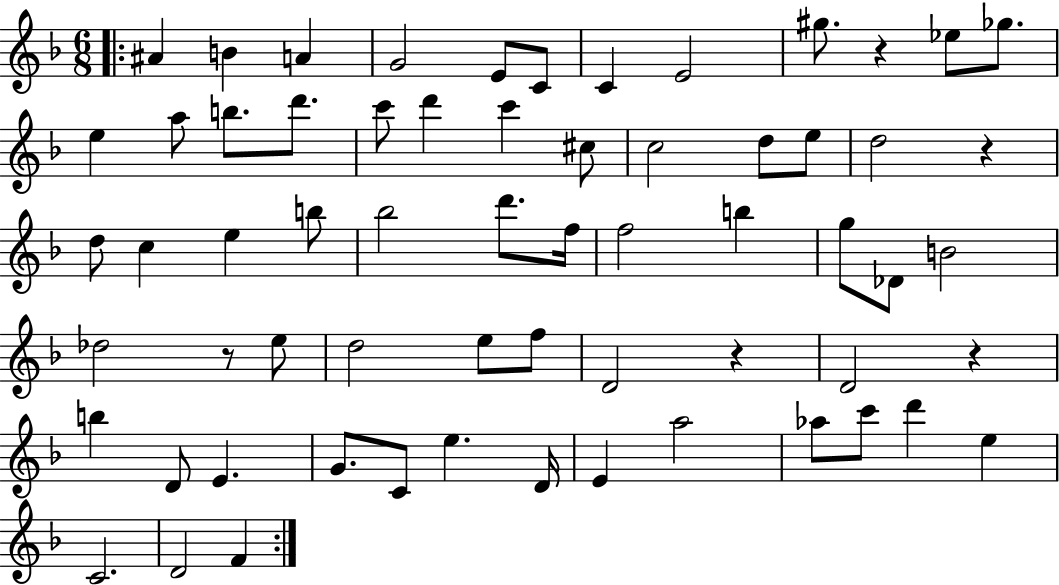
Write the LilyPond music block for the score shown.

{
  \clef treble
  \numericTimeSignature
  \time 6/8
  \key f \major
  \repeat volta 2 { \bar ".|:" ais'4 b'4 a'4 | g'2 e'8 c'8 | c'4 e'2 | gis''8. r4 ees''8 ges''8. | \break e''4 a''8 b''8. d'''8. | c'''8 d'''4 c'''4 cis''8 | c''2 d''8 e''8 | d''2 r4 | \break d''8 c''4 e''4 b''8 | bes''2 d'''8. f''16 | f''2 b''4 | g''8 des'8 b'2 | \break des''2 r8 e''8 | d''2 e''8 f''8 | d'2 r4 | d'2 r4 | \break b''4 d'8 e'4. | g'8. c'8 e''4. d'16 | e'4 a''2 | aes''8 c'''8 d'''4 e''4 | \break c'2. | d'2 f'4 | }
}